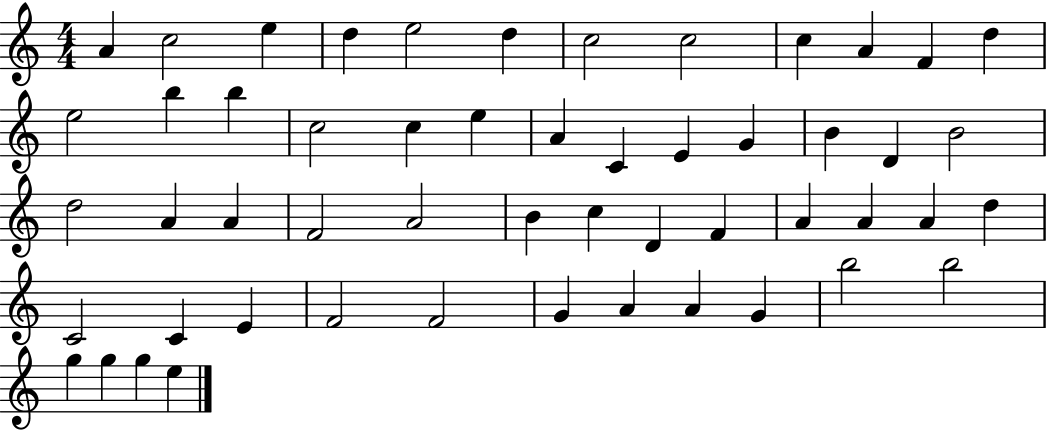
A4/q C5/h E5/q D5/q E5/h D5/q C5/h C5/h C5/q A4/q F4/q D5/q E5/h B5/q B5/q C5/h C5/q E5/q A4/q C4/q E4/q G4/q B4/q D4/q B4/h D5/h A4/q A4/q F4/h A4/h B4/q C5/q D4/q F4/q A4/q A4/q A4/q D5/q C4/h C4/q E4/q F4/h F4/h G4/q A4/q A4/q G4/q B5/h B5/h G5/q G5/q G5/q E5/q